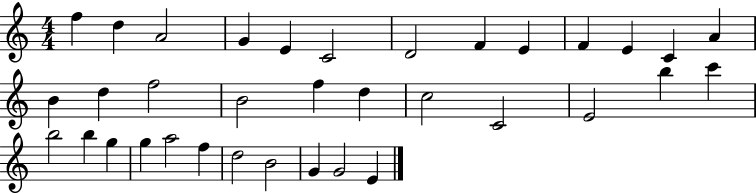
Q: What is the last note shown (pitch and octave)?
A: E4